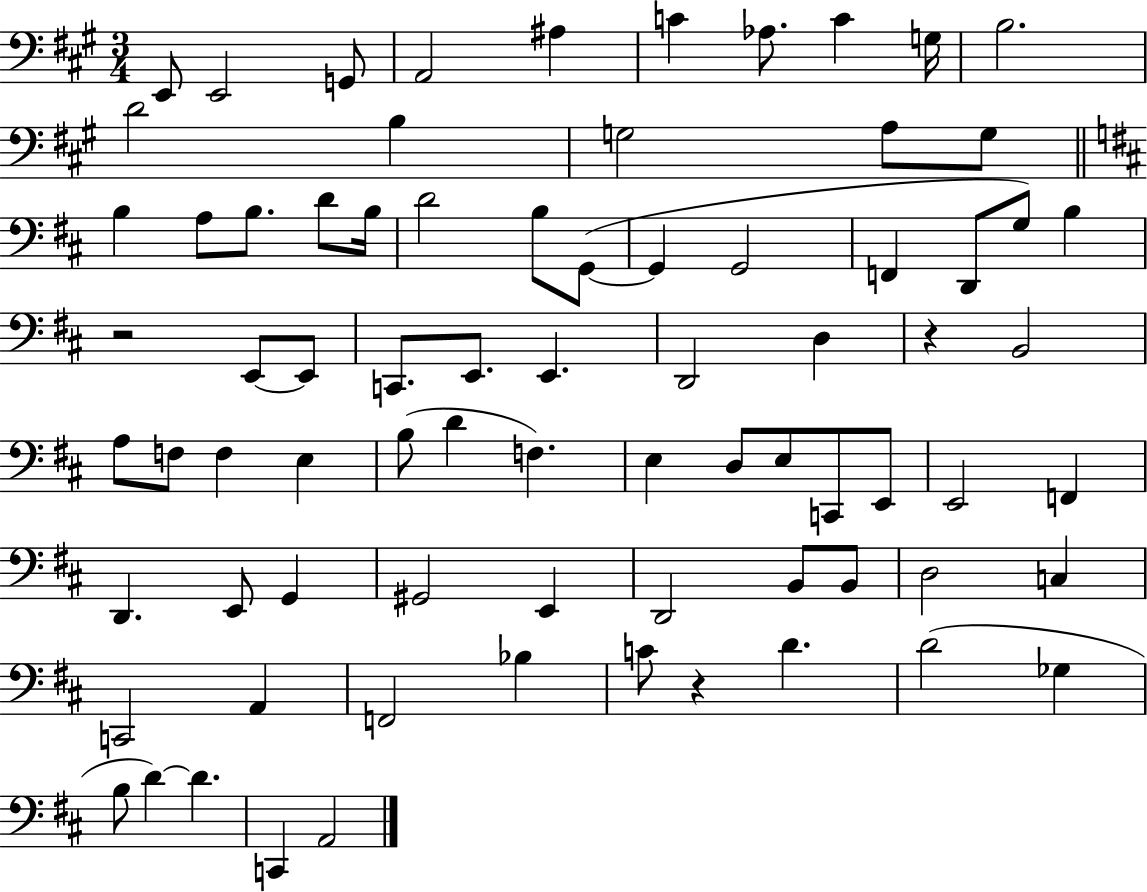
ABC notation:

X:1
T:
M:3/4
L:1/8
K:A clef=bass
E,, E,,4 =G,, | A,,4 ^A,2 | =C2 _A,3/2 =C2 =G,/2 | B,6 |
D4 B,2 | =G,4 A, =G, ||
K:D clef=bass
B,2 A, B,3/2 D B,/2 | D4 B, (G,,- | G,,2 G,,4 | =F,,2 D,, G,) B,2 |
z4 E,,- E,, | =C,,3/2 E,,3/2 E,,3 | D,,4 D,2 | z2 B,,4 |
A, =F, =F,2 E,2 | (B, D2 =F,3) | E,2 D, E, =C,, E,, | E,,4 =F,,2 |
D,,3 E,, G,,2 | ^G,,4 E,,2 | D,,4 B,, B,, | D,4 =C,2 |
=C,,4 A,,2 | =F,,4 _B,2 | =C z2 D3 | (D4 _G,2 |
B, D2-) D3 | =C,,2 A,,4 |]